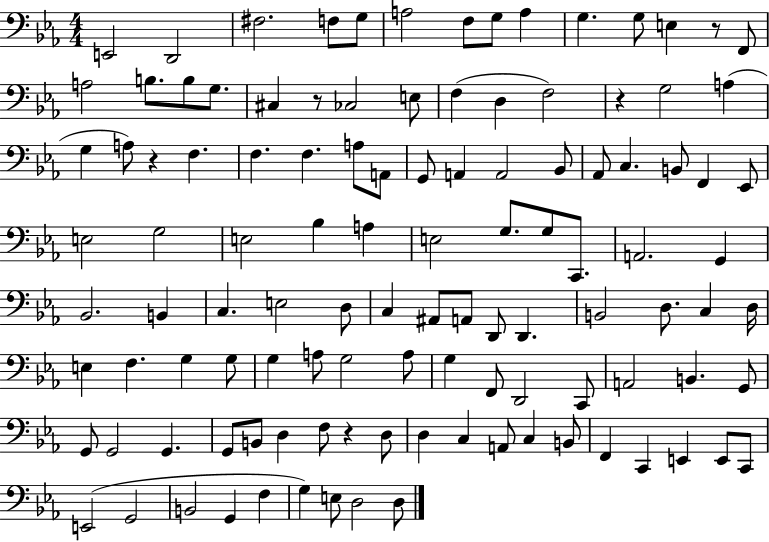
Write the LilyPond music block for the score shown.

{
  \clef bass
  \numericTimeSignature
  \time 4/4
  \key ees \major
  e,2 d,2 | fis2. f8 g8 | a2 f8 g8 a4 | g4. g8 e4 r8 f,8 | \break a2 b8. b8 g8. | cis4 r8 ces2 e8 | f4( d4 f2) | r4 g2 a4( | \break g4 a8) r4 f4. | f4. f4. a8 a,8 | g,8 a,4 a,2 bes,8 | aes,8 c4. b,8 f,4 ees,8 | \break e2 g2 | e2 bes4 a4 | e2 g8. g8 c,8. | a,2. g,4 | \break bes,2. b,4 | c4. e2 d8 | c4 ais,8 a,8 d,8 d,4. | b,2 d8. c4 d16 | \break e4 f4. g4 g8 | g4 a8 g2 a8 | g4 f,8 d,2 c,8 | a,2 b,4. g,8 | \break g,8 g,2 g,4. | g,8 b,8 d4 f8 r4 d8 | d4 c4 a,8 c4 b,8 | f,4 c,4 e,4 e,8 c,8 | \break e,2( g,2 | b,2 g,4 f4 | g4) e8 d2 d8 | \bar "|."
}